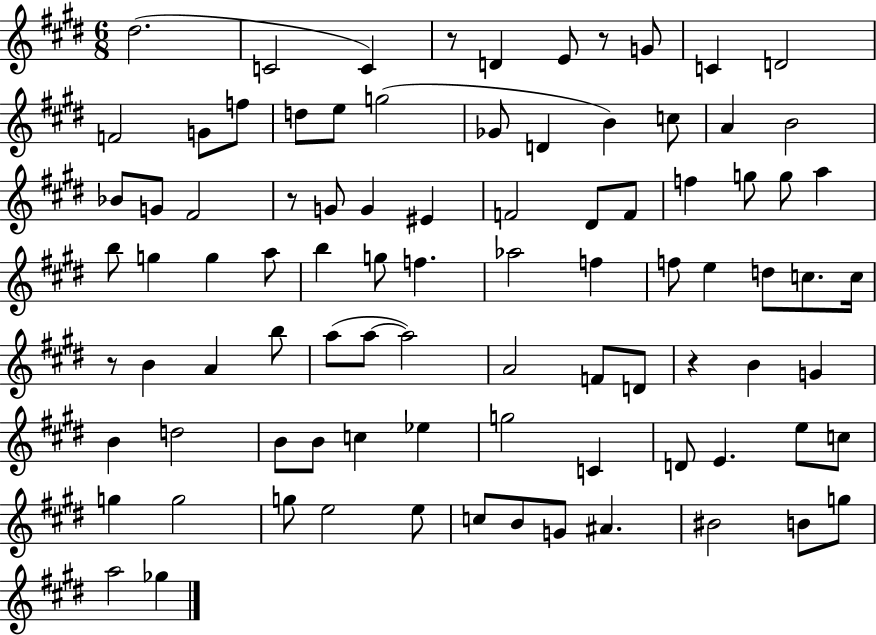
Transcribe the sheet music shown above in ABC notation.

X:1
T:
M:6/8
L:1/8
K:E
(d6 | =C4 =C2) | z =D2 E z =G | =C2 =D4 |
=F4 =G =f | =d e (=g4 | _G =D2 B2) =c | A2 B4 |
_B =G F4 | z =G =G2 ^E2 | =F4 D =F | =f2 =g =g a2 |
b =g2 =g2 a | b2 =g =f3 | _a4 =f2 | =f e2 =d =c3/2 =c/2 |
z B2 A2 b | (a a- a4) | A4 =F =D | z2 B2 =G2 |
B2 =d4 | B B =c2 _e2 | =g4 =C2 | =D E3 e =c |
=g2 =g4 | =g e4 e | =c B =G ^A3 | ^B4 =B =g |
a4 _g2 |]